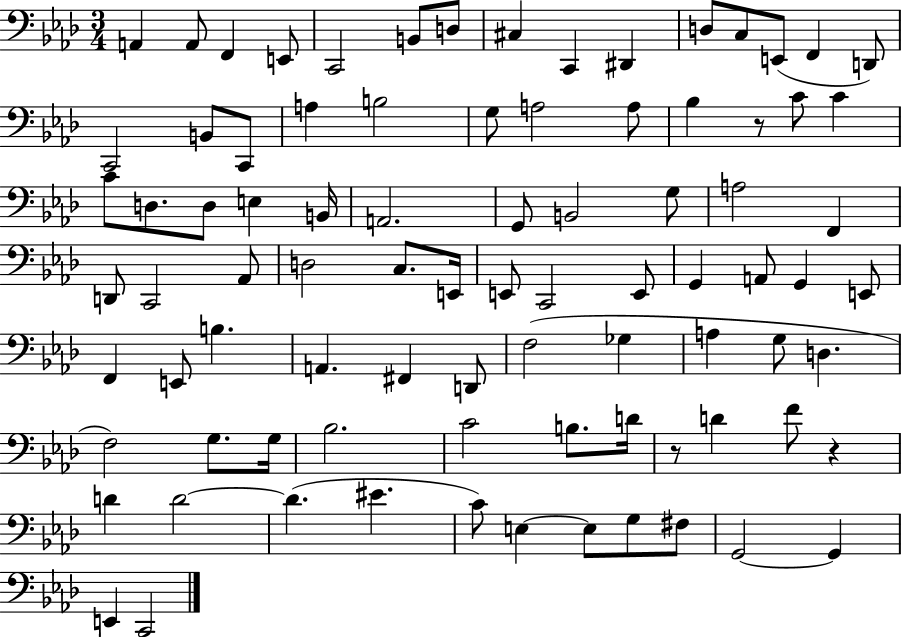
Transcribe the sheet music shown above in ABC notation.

X:1
T:
M:3/4
L:1/8
K:Ab clef=bass
=A,,2 =A,, F,,2 =E,, | C,,4 =B,, =D, | ^C,2 =C,,2 ^D,,2 | =D, C, (=E,, F,,2 =D,,) |
C,,4 =B,, C,, | =A,2 =B,4 | G, =A,4 =A, | B,2 z C C2 |
C =D,3/2 =D, =E,2 =B,,/2 | =A,,6 | G,, =B,,4 G, | =A,4 F,,2 |
=D,, C,,4 A,, | =D,4 C,3/2 =E,,/2 | =E,, C,,4 =E,, | G,,2 =A,, G,,2 =E,, |
F,,2 =E,, =B,3 | =A,,3 ^F,,2 =D,, | (F,4 _G,2 | =A,2 G, =D,3 |
F,4) G,3/2 G,/2 | B,6 | C4 =B,3/2 =D/2 | z =D2 F z2 |
=D2 =D4- | (=D3 ^E3 | C) =E,2- =E, G, ^F, | G,,4- G,,2 |
=E,,2 C,,4 |]